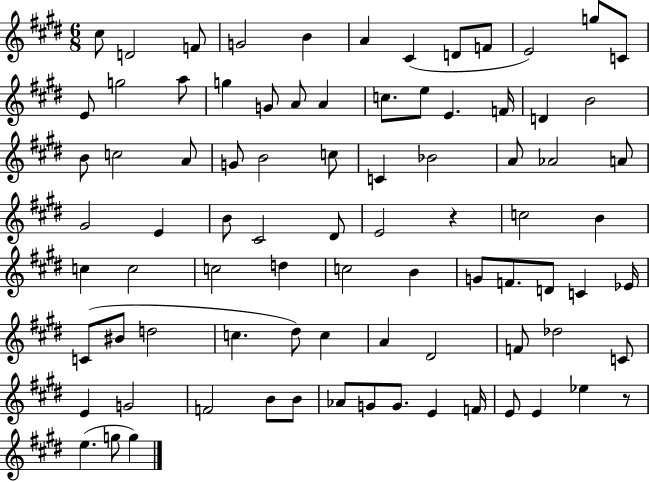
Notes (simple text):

C#5/e D4/h F4/e G4/h B4/q A4/q C#4/q D4/e F4/e E4/h G5/e C4/e E4/e G5/h A5/e G5/q G4/e A4/e A4/q C5/e. E5/e E4/q. F4/s D4/q B4/h B4/e C5/h A4/e G4/e B4/h C5/e C4/q Bb4/h A4/e Ab4/h A4/e G#4/h E4/q B4/e C#4/h D#4/e E4/h R/q C5/h B4/q C5/q C5/h C5/h D5/q C5/h B4/q G4/e F4/e. D4/e C4/q Eb4/s C4/e B#4/e D5/h C5/q. D#5/e C5/q A4/q D#4/h F4/e Db5/h C4/e E4/q G4/h F4/h B4/e B4/e Ab4/e G4/e G4/e. E4/q F4/s E4/e E4/q Eb5/q R/e E5/q. G5/e G5/q